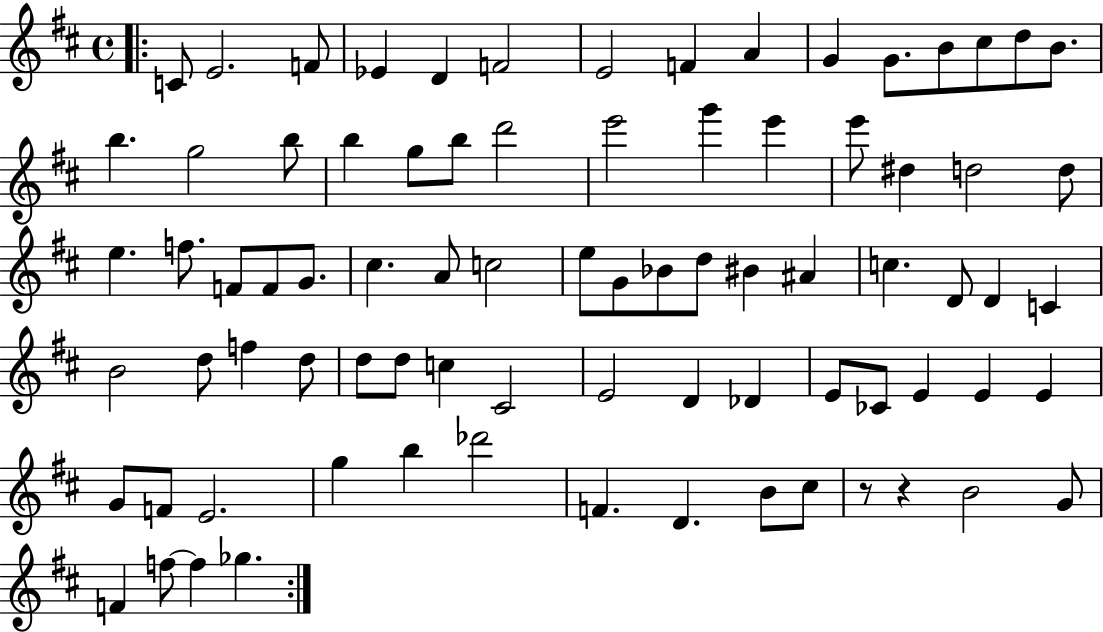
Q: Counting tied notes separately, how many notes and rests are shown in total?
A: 81